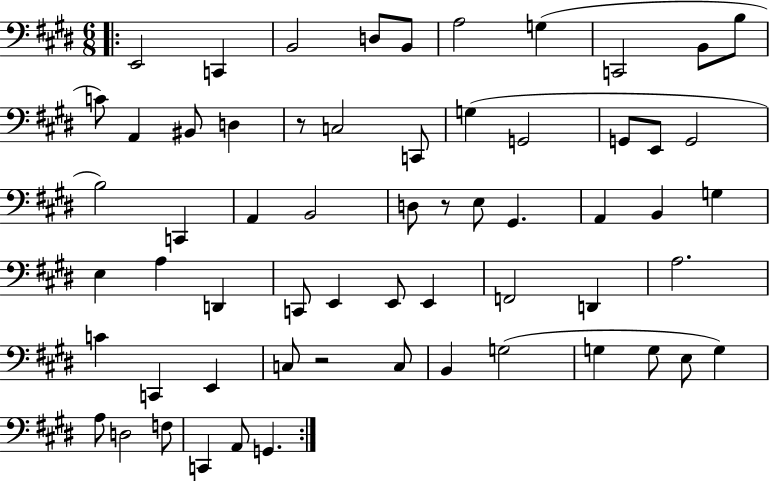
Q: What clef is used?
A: bass